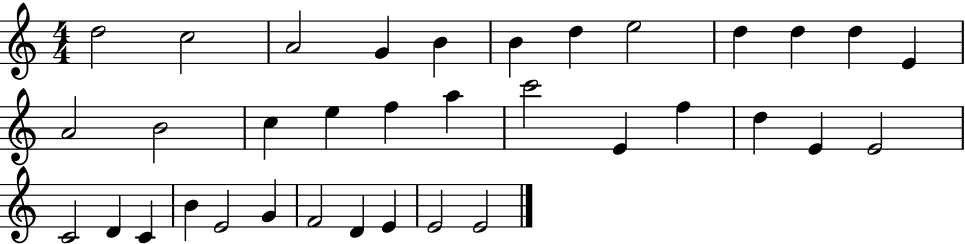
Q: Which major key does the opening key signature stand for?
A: C major